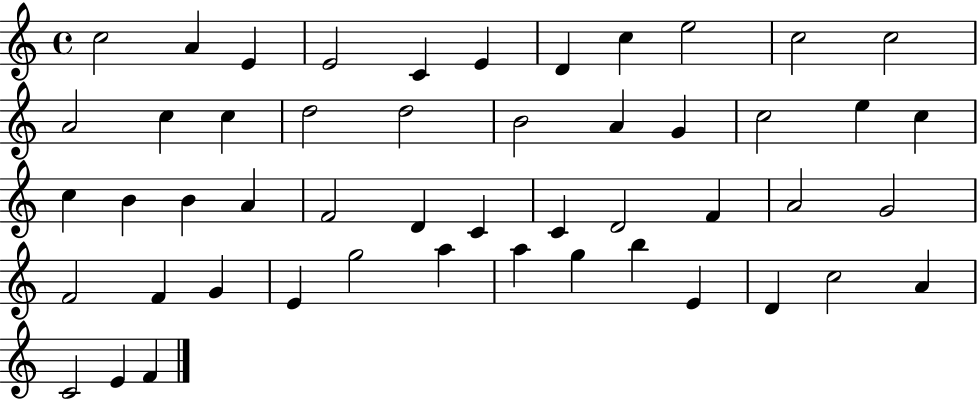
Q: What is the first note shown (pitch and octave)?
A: C5